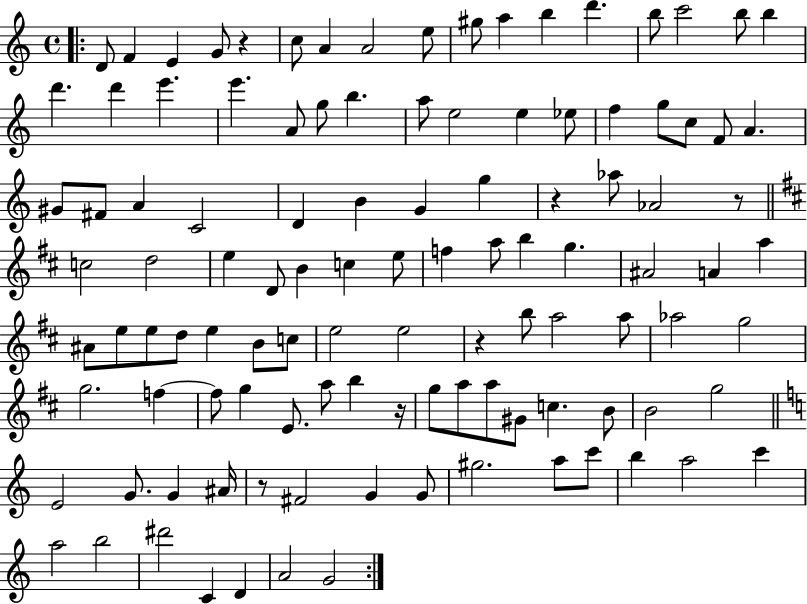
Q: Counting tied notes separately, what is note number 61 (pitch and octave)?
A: E5